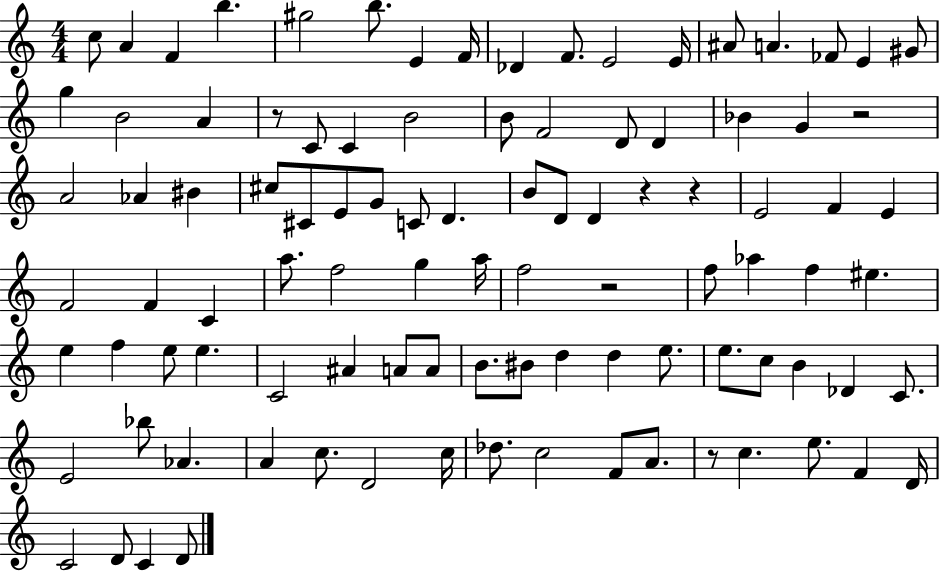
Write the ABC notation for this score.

X:1
T:
M:4/4
L:1/8
K:C
c A2 F2 b3 | ^g4 b3/2 E2 F/2 | _D2 F3/2 E4 E/2 | ^A =A3 _F E2 ^G |
g2 B4 A2 | z C C2 B4 | B F4 D D2 | _B2 G2 z4 |
A4 _A2 ^B2 | ^c ^C E G =C D3 | B D D2 z2 z2 | E4 F2 E2 |
F4 F2 C2 | a3/2 f4 g2 a/2 | f4 z4 | f _a2 f2 ^e3 |
e2 f2 e e3 | C4 ^A2 =A =A | B3/2 ^B d2 d2 e3/2 | e3/2 c B2 _D2 C3/2 |
E4 _b _A3 | A2 c3/2 D4 c/2 | _d3/2 c4 F A3/2 | z c3 e3/2 F2 D/2 |
C4 D C2 D |]